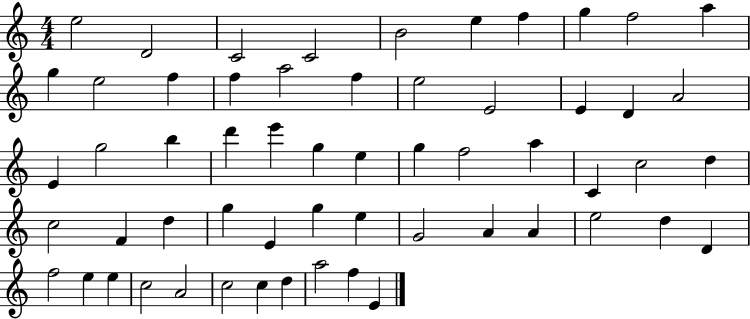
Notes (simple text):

E5/h D4/h C4/h C4/h B4/h E5/q F5/q G5/q F5/h A5/q G5/q E5/h F5/q F5/q A5/h F5/q E5/h E4/h E4/q D4/q A4/h E4/q G5/h B5/q D6/q E6/q G5/q E5/q G5/q F5/h A5/q C4/q C5/h D5/q C5/h F4/q D5/q G5/q E4/q G5/q E5/q G4/h A4/q A4/q E5/h D5/q D4/q F5/h E5/q E5/q C5/h A4/h C5/h C5/q D5/q A5/h F5/q E4/q